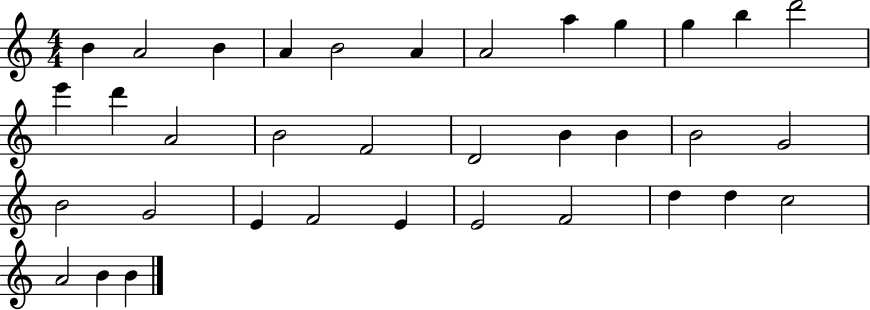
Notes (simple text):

B4/q A4/h B4/q A4/q B4/h A4/q A4/h A5/q G5/q G5/q B5/q D6/h E6/q D6/q A4/h B4/h F4/h D4/h B4/q B4/q B4/h G4/h B4/h G4/h E4/q F4/h E4/q E4/h F4/h D5/q D5/q C5/h A4/h B4/q B4/q